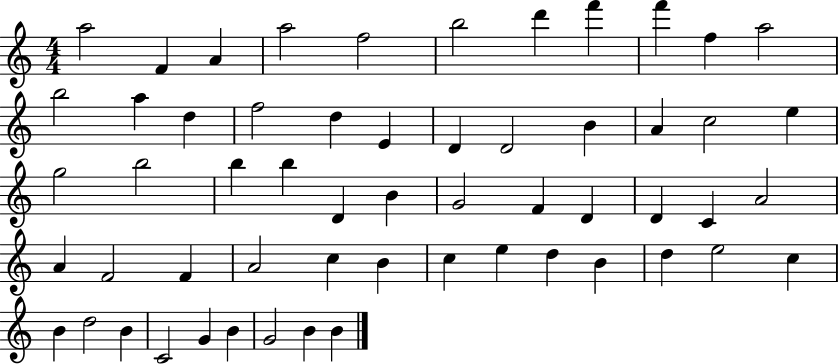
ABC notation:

X:1
T:
M:4/4
L:1/8
K:C
a4 F2 A2 | a4 f4 | b4 d'2 f'2 | f'2 f2 a4 |
b4 a2 d2 | f4 d2 E2 | D2 D4 B2 | A2 c4 e2 |
g4 b4 | b2 b2 D2 B2 | G4 F2 D2 | D2 C2 A4 |
A2 F4 F2 | A4 c2 B2 | c2 e2 d2 B2 | d2 e4 c2 |
B2 d4 B2 | C4 G2 B2 | G4 B2 B2 |]